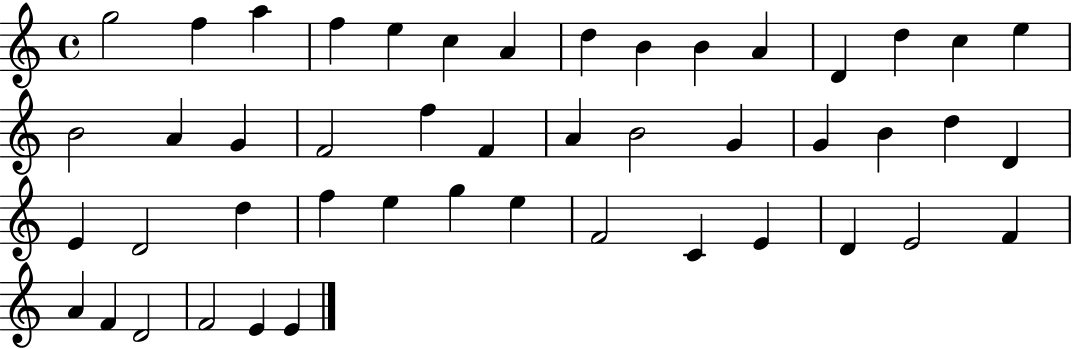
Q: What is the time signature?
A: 4/4